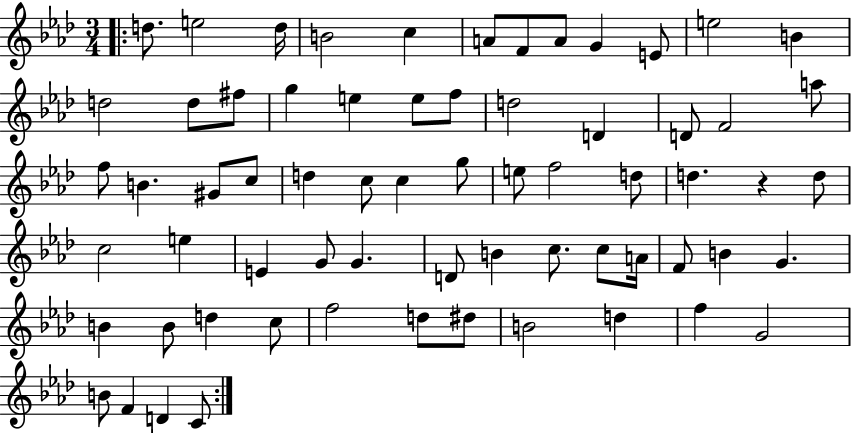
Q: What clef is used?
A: treble